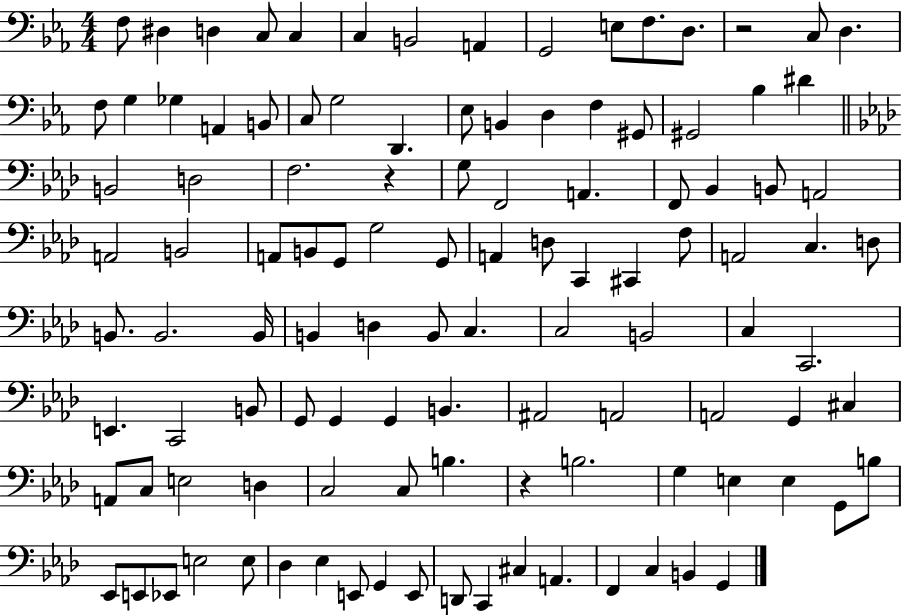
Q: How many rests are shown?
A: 3